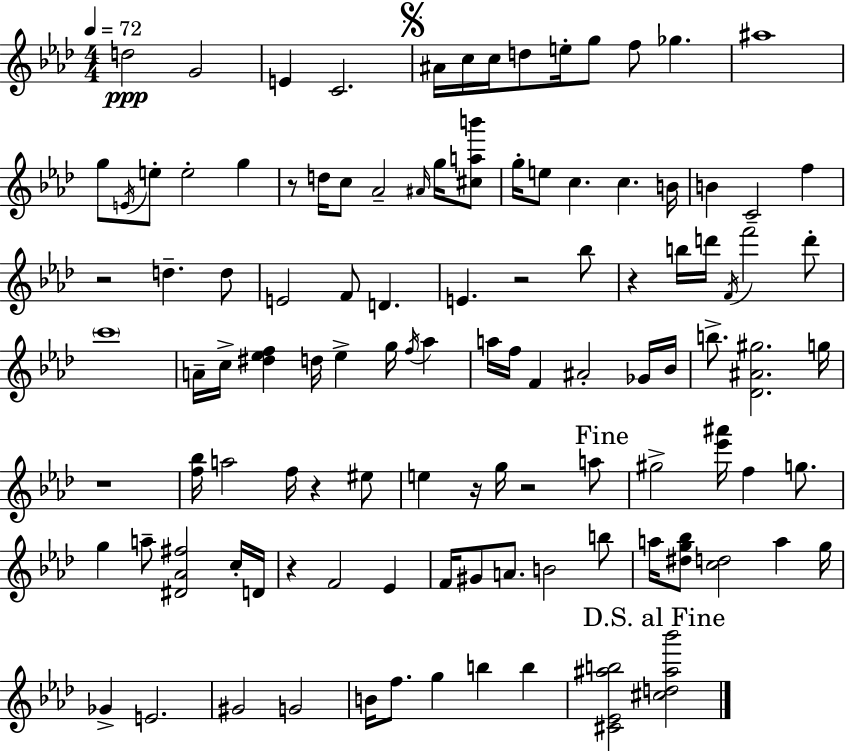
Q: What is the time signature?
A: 4/4